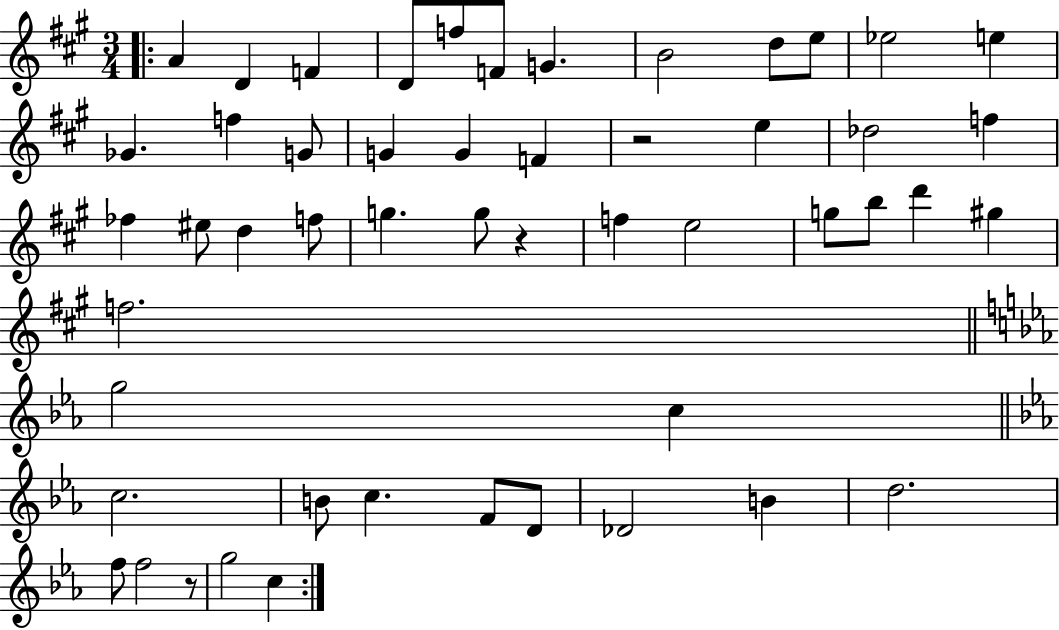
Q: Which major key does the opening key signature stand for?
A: A major